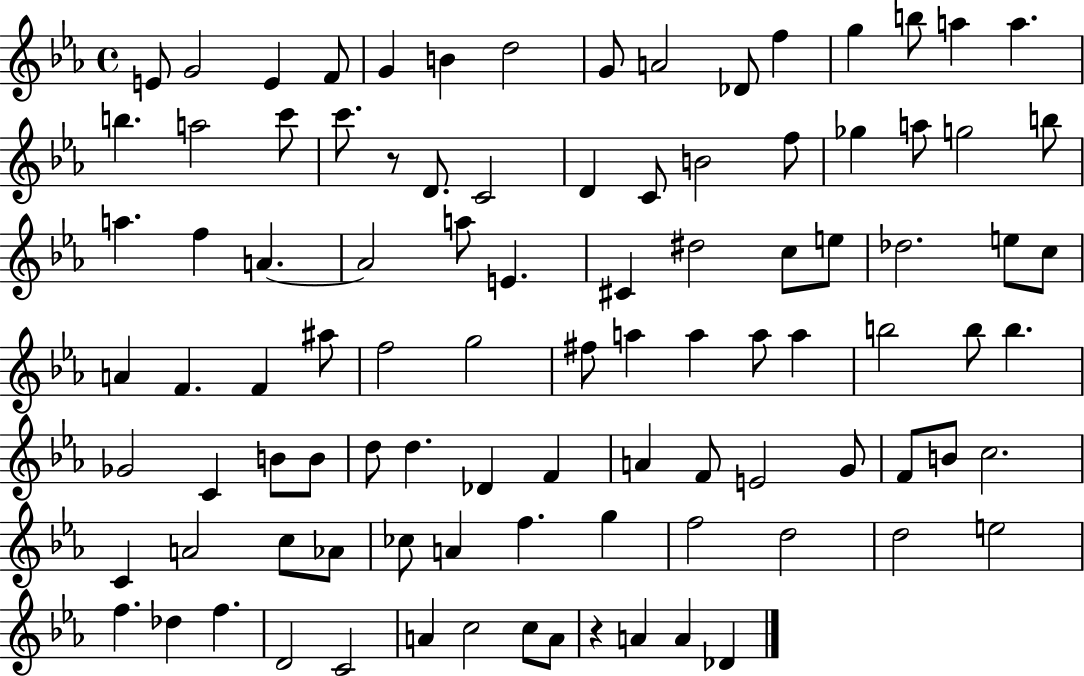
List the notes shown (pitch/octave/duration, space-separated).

E4/e G4/h E4/q F4/e G4/q B4/q D5/h G4/e A4/h Db4/e F5/q G5/q B5/e A5/q A5/q. B5/q. A5/h C6/e C6/e. R/e D4/e. C4/h D4/q C4/e B4/h F5/e Gb5/q A5/e G5/h B5/e A5/q. F5/q A4/q. A4/h A5/e E4/q. C#4/q D#5/h C5/e E5/e Db5/h. E5/e C5/e A4/q F4/q. F4/q A#5/e F5/h G5/h F#5/e A5/q A5/q A5/e A5/q B5/h B5/e B5/q. Gb4/h C4/q B4/e B4/e D5/e D5/q. Db4/q F4/q A4/q F4/e E4/h G4/e F4/e B4/e C5/h. C4/q A4/h C5/e Ab4/e Cb5/e A4/q F5/q. G5/q F5/h D5/h D5/h E5/h F5/q. Db5/q F5/q. D4/h C4/h A4/q C5/h C5/e A4/e R/q A4/q A4/q Db4/q